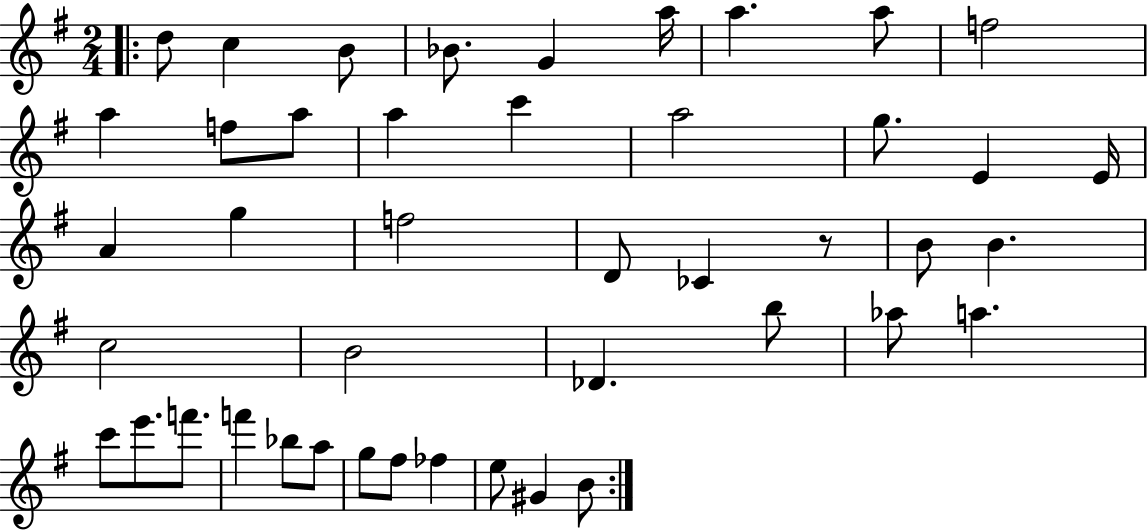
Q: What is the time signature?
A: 2/4